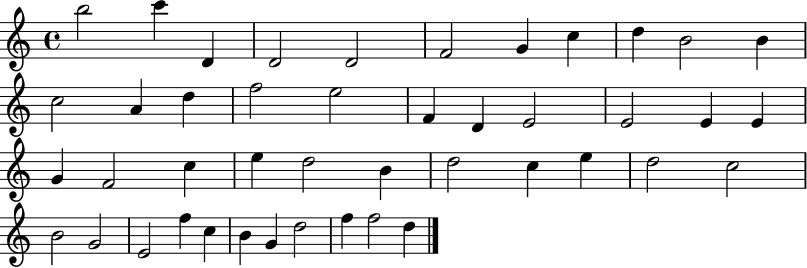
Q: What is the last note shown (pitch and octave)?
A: D5